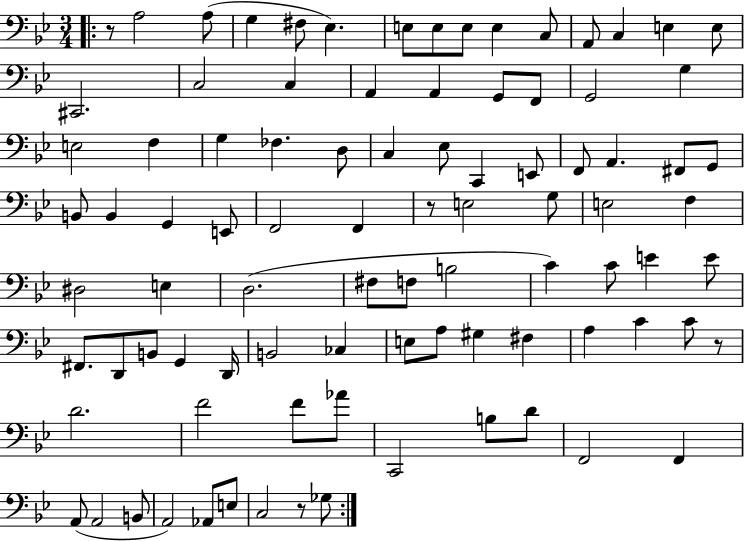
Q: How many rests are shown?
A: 4